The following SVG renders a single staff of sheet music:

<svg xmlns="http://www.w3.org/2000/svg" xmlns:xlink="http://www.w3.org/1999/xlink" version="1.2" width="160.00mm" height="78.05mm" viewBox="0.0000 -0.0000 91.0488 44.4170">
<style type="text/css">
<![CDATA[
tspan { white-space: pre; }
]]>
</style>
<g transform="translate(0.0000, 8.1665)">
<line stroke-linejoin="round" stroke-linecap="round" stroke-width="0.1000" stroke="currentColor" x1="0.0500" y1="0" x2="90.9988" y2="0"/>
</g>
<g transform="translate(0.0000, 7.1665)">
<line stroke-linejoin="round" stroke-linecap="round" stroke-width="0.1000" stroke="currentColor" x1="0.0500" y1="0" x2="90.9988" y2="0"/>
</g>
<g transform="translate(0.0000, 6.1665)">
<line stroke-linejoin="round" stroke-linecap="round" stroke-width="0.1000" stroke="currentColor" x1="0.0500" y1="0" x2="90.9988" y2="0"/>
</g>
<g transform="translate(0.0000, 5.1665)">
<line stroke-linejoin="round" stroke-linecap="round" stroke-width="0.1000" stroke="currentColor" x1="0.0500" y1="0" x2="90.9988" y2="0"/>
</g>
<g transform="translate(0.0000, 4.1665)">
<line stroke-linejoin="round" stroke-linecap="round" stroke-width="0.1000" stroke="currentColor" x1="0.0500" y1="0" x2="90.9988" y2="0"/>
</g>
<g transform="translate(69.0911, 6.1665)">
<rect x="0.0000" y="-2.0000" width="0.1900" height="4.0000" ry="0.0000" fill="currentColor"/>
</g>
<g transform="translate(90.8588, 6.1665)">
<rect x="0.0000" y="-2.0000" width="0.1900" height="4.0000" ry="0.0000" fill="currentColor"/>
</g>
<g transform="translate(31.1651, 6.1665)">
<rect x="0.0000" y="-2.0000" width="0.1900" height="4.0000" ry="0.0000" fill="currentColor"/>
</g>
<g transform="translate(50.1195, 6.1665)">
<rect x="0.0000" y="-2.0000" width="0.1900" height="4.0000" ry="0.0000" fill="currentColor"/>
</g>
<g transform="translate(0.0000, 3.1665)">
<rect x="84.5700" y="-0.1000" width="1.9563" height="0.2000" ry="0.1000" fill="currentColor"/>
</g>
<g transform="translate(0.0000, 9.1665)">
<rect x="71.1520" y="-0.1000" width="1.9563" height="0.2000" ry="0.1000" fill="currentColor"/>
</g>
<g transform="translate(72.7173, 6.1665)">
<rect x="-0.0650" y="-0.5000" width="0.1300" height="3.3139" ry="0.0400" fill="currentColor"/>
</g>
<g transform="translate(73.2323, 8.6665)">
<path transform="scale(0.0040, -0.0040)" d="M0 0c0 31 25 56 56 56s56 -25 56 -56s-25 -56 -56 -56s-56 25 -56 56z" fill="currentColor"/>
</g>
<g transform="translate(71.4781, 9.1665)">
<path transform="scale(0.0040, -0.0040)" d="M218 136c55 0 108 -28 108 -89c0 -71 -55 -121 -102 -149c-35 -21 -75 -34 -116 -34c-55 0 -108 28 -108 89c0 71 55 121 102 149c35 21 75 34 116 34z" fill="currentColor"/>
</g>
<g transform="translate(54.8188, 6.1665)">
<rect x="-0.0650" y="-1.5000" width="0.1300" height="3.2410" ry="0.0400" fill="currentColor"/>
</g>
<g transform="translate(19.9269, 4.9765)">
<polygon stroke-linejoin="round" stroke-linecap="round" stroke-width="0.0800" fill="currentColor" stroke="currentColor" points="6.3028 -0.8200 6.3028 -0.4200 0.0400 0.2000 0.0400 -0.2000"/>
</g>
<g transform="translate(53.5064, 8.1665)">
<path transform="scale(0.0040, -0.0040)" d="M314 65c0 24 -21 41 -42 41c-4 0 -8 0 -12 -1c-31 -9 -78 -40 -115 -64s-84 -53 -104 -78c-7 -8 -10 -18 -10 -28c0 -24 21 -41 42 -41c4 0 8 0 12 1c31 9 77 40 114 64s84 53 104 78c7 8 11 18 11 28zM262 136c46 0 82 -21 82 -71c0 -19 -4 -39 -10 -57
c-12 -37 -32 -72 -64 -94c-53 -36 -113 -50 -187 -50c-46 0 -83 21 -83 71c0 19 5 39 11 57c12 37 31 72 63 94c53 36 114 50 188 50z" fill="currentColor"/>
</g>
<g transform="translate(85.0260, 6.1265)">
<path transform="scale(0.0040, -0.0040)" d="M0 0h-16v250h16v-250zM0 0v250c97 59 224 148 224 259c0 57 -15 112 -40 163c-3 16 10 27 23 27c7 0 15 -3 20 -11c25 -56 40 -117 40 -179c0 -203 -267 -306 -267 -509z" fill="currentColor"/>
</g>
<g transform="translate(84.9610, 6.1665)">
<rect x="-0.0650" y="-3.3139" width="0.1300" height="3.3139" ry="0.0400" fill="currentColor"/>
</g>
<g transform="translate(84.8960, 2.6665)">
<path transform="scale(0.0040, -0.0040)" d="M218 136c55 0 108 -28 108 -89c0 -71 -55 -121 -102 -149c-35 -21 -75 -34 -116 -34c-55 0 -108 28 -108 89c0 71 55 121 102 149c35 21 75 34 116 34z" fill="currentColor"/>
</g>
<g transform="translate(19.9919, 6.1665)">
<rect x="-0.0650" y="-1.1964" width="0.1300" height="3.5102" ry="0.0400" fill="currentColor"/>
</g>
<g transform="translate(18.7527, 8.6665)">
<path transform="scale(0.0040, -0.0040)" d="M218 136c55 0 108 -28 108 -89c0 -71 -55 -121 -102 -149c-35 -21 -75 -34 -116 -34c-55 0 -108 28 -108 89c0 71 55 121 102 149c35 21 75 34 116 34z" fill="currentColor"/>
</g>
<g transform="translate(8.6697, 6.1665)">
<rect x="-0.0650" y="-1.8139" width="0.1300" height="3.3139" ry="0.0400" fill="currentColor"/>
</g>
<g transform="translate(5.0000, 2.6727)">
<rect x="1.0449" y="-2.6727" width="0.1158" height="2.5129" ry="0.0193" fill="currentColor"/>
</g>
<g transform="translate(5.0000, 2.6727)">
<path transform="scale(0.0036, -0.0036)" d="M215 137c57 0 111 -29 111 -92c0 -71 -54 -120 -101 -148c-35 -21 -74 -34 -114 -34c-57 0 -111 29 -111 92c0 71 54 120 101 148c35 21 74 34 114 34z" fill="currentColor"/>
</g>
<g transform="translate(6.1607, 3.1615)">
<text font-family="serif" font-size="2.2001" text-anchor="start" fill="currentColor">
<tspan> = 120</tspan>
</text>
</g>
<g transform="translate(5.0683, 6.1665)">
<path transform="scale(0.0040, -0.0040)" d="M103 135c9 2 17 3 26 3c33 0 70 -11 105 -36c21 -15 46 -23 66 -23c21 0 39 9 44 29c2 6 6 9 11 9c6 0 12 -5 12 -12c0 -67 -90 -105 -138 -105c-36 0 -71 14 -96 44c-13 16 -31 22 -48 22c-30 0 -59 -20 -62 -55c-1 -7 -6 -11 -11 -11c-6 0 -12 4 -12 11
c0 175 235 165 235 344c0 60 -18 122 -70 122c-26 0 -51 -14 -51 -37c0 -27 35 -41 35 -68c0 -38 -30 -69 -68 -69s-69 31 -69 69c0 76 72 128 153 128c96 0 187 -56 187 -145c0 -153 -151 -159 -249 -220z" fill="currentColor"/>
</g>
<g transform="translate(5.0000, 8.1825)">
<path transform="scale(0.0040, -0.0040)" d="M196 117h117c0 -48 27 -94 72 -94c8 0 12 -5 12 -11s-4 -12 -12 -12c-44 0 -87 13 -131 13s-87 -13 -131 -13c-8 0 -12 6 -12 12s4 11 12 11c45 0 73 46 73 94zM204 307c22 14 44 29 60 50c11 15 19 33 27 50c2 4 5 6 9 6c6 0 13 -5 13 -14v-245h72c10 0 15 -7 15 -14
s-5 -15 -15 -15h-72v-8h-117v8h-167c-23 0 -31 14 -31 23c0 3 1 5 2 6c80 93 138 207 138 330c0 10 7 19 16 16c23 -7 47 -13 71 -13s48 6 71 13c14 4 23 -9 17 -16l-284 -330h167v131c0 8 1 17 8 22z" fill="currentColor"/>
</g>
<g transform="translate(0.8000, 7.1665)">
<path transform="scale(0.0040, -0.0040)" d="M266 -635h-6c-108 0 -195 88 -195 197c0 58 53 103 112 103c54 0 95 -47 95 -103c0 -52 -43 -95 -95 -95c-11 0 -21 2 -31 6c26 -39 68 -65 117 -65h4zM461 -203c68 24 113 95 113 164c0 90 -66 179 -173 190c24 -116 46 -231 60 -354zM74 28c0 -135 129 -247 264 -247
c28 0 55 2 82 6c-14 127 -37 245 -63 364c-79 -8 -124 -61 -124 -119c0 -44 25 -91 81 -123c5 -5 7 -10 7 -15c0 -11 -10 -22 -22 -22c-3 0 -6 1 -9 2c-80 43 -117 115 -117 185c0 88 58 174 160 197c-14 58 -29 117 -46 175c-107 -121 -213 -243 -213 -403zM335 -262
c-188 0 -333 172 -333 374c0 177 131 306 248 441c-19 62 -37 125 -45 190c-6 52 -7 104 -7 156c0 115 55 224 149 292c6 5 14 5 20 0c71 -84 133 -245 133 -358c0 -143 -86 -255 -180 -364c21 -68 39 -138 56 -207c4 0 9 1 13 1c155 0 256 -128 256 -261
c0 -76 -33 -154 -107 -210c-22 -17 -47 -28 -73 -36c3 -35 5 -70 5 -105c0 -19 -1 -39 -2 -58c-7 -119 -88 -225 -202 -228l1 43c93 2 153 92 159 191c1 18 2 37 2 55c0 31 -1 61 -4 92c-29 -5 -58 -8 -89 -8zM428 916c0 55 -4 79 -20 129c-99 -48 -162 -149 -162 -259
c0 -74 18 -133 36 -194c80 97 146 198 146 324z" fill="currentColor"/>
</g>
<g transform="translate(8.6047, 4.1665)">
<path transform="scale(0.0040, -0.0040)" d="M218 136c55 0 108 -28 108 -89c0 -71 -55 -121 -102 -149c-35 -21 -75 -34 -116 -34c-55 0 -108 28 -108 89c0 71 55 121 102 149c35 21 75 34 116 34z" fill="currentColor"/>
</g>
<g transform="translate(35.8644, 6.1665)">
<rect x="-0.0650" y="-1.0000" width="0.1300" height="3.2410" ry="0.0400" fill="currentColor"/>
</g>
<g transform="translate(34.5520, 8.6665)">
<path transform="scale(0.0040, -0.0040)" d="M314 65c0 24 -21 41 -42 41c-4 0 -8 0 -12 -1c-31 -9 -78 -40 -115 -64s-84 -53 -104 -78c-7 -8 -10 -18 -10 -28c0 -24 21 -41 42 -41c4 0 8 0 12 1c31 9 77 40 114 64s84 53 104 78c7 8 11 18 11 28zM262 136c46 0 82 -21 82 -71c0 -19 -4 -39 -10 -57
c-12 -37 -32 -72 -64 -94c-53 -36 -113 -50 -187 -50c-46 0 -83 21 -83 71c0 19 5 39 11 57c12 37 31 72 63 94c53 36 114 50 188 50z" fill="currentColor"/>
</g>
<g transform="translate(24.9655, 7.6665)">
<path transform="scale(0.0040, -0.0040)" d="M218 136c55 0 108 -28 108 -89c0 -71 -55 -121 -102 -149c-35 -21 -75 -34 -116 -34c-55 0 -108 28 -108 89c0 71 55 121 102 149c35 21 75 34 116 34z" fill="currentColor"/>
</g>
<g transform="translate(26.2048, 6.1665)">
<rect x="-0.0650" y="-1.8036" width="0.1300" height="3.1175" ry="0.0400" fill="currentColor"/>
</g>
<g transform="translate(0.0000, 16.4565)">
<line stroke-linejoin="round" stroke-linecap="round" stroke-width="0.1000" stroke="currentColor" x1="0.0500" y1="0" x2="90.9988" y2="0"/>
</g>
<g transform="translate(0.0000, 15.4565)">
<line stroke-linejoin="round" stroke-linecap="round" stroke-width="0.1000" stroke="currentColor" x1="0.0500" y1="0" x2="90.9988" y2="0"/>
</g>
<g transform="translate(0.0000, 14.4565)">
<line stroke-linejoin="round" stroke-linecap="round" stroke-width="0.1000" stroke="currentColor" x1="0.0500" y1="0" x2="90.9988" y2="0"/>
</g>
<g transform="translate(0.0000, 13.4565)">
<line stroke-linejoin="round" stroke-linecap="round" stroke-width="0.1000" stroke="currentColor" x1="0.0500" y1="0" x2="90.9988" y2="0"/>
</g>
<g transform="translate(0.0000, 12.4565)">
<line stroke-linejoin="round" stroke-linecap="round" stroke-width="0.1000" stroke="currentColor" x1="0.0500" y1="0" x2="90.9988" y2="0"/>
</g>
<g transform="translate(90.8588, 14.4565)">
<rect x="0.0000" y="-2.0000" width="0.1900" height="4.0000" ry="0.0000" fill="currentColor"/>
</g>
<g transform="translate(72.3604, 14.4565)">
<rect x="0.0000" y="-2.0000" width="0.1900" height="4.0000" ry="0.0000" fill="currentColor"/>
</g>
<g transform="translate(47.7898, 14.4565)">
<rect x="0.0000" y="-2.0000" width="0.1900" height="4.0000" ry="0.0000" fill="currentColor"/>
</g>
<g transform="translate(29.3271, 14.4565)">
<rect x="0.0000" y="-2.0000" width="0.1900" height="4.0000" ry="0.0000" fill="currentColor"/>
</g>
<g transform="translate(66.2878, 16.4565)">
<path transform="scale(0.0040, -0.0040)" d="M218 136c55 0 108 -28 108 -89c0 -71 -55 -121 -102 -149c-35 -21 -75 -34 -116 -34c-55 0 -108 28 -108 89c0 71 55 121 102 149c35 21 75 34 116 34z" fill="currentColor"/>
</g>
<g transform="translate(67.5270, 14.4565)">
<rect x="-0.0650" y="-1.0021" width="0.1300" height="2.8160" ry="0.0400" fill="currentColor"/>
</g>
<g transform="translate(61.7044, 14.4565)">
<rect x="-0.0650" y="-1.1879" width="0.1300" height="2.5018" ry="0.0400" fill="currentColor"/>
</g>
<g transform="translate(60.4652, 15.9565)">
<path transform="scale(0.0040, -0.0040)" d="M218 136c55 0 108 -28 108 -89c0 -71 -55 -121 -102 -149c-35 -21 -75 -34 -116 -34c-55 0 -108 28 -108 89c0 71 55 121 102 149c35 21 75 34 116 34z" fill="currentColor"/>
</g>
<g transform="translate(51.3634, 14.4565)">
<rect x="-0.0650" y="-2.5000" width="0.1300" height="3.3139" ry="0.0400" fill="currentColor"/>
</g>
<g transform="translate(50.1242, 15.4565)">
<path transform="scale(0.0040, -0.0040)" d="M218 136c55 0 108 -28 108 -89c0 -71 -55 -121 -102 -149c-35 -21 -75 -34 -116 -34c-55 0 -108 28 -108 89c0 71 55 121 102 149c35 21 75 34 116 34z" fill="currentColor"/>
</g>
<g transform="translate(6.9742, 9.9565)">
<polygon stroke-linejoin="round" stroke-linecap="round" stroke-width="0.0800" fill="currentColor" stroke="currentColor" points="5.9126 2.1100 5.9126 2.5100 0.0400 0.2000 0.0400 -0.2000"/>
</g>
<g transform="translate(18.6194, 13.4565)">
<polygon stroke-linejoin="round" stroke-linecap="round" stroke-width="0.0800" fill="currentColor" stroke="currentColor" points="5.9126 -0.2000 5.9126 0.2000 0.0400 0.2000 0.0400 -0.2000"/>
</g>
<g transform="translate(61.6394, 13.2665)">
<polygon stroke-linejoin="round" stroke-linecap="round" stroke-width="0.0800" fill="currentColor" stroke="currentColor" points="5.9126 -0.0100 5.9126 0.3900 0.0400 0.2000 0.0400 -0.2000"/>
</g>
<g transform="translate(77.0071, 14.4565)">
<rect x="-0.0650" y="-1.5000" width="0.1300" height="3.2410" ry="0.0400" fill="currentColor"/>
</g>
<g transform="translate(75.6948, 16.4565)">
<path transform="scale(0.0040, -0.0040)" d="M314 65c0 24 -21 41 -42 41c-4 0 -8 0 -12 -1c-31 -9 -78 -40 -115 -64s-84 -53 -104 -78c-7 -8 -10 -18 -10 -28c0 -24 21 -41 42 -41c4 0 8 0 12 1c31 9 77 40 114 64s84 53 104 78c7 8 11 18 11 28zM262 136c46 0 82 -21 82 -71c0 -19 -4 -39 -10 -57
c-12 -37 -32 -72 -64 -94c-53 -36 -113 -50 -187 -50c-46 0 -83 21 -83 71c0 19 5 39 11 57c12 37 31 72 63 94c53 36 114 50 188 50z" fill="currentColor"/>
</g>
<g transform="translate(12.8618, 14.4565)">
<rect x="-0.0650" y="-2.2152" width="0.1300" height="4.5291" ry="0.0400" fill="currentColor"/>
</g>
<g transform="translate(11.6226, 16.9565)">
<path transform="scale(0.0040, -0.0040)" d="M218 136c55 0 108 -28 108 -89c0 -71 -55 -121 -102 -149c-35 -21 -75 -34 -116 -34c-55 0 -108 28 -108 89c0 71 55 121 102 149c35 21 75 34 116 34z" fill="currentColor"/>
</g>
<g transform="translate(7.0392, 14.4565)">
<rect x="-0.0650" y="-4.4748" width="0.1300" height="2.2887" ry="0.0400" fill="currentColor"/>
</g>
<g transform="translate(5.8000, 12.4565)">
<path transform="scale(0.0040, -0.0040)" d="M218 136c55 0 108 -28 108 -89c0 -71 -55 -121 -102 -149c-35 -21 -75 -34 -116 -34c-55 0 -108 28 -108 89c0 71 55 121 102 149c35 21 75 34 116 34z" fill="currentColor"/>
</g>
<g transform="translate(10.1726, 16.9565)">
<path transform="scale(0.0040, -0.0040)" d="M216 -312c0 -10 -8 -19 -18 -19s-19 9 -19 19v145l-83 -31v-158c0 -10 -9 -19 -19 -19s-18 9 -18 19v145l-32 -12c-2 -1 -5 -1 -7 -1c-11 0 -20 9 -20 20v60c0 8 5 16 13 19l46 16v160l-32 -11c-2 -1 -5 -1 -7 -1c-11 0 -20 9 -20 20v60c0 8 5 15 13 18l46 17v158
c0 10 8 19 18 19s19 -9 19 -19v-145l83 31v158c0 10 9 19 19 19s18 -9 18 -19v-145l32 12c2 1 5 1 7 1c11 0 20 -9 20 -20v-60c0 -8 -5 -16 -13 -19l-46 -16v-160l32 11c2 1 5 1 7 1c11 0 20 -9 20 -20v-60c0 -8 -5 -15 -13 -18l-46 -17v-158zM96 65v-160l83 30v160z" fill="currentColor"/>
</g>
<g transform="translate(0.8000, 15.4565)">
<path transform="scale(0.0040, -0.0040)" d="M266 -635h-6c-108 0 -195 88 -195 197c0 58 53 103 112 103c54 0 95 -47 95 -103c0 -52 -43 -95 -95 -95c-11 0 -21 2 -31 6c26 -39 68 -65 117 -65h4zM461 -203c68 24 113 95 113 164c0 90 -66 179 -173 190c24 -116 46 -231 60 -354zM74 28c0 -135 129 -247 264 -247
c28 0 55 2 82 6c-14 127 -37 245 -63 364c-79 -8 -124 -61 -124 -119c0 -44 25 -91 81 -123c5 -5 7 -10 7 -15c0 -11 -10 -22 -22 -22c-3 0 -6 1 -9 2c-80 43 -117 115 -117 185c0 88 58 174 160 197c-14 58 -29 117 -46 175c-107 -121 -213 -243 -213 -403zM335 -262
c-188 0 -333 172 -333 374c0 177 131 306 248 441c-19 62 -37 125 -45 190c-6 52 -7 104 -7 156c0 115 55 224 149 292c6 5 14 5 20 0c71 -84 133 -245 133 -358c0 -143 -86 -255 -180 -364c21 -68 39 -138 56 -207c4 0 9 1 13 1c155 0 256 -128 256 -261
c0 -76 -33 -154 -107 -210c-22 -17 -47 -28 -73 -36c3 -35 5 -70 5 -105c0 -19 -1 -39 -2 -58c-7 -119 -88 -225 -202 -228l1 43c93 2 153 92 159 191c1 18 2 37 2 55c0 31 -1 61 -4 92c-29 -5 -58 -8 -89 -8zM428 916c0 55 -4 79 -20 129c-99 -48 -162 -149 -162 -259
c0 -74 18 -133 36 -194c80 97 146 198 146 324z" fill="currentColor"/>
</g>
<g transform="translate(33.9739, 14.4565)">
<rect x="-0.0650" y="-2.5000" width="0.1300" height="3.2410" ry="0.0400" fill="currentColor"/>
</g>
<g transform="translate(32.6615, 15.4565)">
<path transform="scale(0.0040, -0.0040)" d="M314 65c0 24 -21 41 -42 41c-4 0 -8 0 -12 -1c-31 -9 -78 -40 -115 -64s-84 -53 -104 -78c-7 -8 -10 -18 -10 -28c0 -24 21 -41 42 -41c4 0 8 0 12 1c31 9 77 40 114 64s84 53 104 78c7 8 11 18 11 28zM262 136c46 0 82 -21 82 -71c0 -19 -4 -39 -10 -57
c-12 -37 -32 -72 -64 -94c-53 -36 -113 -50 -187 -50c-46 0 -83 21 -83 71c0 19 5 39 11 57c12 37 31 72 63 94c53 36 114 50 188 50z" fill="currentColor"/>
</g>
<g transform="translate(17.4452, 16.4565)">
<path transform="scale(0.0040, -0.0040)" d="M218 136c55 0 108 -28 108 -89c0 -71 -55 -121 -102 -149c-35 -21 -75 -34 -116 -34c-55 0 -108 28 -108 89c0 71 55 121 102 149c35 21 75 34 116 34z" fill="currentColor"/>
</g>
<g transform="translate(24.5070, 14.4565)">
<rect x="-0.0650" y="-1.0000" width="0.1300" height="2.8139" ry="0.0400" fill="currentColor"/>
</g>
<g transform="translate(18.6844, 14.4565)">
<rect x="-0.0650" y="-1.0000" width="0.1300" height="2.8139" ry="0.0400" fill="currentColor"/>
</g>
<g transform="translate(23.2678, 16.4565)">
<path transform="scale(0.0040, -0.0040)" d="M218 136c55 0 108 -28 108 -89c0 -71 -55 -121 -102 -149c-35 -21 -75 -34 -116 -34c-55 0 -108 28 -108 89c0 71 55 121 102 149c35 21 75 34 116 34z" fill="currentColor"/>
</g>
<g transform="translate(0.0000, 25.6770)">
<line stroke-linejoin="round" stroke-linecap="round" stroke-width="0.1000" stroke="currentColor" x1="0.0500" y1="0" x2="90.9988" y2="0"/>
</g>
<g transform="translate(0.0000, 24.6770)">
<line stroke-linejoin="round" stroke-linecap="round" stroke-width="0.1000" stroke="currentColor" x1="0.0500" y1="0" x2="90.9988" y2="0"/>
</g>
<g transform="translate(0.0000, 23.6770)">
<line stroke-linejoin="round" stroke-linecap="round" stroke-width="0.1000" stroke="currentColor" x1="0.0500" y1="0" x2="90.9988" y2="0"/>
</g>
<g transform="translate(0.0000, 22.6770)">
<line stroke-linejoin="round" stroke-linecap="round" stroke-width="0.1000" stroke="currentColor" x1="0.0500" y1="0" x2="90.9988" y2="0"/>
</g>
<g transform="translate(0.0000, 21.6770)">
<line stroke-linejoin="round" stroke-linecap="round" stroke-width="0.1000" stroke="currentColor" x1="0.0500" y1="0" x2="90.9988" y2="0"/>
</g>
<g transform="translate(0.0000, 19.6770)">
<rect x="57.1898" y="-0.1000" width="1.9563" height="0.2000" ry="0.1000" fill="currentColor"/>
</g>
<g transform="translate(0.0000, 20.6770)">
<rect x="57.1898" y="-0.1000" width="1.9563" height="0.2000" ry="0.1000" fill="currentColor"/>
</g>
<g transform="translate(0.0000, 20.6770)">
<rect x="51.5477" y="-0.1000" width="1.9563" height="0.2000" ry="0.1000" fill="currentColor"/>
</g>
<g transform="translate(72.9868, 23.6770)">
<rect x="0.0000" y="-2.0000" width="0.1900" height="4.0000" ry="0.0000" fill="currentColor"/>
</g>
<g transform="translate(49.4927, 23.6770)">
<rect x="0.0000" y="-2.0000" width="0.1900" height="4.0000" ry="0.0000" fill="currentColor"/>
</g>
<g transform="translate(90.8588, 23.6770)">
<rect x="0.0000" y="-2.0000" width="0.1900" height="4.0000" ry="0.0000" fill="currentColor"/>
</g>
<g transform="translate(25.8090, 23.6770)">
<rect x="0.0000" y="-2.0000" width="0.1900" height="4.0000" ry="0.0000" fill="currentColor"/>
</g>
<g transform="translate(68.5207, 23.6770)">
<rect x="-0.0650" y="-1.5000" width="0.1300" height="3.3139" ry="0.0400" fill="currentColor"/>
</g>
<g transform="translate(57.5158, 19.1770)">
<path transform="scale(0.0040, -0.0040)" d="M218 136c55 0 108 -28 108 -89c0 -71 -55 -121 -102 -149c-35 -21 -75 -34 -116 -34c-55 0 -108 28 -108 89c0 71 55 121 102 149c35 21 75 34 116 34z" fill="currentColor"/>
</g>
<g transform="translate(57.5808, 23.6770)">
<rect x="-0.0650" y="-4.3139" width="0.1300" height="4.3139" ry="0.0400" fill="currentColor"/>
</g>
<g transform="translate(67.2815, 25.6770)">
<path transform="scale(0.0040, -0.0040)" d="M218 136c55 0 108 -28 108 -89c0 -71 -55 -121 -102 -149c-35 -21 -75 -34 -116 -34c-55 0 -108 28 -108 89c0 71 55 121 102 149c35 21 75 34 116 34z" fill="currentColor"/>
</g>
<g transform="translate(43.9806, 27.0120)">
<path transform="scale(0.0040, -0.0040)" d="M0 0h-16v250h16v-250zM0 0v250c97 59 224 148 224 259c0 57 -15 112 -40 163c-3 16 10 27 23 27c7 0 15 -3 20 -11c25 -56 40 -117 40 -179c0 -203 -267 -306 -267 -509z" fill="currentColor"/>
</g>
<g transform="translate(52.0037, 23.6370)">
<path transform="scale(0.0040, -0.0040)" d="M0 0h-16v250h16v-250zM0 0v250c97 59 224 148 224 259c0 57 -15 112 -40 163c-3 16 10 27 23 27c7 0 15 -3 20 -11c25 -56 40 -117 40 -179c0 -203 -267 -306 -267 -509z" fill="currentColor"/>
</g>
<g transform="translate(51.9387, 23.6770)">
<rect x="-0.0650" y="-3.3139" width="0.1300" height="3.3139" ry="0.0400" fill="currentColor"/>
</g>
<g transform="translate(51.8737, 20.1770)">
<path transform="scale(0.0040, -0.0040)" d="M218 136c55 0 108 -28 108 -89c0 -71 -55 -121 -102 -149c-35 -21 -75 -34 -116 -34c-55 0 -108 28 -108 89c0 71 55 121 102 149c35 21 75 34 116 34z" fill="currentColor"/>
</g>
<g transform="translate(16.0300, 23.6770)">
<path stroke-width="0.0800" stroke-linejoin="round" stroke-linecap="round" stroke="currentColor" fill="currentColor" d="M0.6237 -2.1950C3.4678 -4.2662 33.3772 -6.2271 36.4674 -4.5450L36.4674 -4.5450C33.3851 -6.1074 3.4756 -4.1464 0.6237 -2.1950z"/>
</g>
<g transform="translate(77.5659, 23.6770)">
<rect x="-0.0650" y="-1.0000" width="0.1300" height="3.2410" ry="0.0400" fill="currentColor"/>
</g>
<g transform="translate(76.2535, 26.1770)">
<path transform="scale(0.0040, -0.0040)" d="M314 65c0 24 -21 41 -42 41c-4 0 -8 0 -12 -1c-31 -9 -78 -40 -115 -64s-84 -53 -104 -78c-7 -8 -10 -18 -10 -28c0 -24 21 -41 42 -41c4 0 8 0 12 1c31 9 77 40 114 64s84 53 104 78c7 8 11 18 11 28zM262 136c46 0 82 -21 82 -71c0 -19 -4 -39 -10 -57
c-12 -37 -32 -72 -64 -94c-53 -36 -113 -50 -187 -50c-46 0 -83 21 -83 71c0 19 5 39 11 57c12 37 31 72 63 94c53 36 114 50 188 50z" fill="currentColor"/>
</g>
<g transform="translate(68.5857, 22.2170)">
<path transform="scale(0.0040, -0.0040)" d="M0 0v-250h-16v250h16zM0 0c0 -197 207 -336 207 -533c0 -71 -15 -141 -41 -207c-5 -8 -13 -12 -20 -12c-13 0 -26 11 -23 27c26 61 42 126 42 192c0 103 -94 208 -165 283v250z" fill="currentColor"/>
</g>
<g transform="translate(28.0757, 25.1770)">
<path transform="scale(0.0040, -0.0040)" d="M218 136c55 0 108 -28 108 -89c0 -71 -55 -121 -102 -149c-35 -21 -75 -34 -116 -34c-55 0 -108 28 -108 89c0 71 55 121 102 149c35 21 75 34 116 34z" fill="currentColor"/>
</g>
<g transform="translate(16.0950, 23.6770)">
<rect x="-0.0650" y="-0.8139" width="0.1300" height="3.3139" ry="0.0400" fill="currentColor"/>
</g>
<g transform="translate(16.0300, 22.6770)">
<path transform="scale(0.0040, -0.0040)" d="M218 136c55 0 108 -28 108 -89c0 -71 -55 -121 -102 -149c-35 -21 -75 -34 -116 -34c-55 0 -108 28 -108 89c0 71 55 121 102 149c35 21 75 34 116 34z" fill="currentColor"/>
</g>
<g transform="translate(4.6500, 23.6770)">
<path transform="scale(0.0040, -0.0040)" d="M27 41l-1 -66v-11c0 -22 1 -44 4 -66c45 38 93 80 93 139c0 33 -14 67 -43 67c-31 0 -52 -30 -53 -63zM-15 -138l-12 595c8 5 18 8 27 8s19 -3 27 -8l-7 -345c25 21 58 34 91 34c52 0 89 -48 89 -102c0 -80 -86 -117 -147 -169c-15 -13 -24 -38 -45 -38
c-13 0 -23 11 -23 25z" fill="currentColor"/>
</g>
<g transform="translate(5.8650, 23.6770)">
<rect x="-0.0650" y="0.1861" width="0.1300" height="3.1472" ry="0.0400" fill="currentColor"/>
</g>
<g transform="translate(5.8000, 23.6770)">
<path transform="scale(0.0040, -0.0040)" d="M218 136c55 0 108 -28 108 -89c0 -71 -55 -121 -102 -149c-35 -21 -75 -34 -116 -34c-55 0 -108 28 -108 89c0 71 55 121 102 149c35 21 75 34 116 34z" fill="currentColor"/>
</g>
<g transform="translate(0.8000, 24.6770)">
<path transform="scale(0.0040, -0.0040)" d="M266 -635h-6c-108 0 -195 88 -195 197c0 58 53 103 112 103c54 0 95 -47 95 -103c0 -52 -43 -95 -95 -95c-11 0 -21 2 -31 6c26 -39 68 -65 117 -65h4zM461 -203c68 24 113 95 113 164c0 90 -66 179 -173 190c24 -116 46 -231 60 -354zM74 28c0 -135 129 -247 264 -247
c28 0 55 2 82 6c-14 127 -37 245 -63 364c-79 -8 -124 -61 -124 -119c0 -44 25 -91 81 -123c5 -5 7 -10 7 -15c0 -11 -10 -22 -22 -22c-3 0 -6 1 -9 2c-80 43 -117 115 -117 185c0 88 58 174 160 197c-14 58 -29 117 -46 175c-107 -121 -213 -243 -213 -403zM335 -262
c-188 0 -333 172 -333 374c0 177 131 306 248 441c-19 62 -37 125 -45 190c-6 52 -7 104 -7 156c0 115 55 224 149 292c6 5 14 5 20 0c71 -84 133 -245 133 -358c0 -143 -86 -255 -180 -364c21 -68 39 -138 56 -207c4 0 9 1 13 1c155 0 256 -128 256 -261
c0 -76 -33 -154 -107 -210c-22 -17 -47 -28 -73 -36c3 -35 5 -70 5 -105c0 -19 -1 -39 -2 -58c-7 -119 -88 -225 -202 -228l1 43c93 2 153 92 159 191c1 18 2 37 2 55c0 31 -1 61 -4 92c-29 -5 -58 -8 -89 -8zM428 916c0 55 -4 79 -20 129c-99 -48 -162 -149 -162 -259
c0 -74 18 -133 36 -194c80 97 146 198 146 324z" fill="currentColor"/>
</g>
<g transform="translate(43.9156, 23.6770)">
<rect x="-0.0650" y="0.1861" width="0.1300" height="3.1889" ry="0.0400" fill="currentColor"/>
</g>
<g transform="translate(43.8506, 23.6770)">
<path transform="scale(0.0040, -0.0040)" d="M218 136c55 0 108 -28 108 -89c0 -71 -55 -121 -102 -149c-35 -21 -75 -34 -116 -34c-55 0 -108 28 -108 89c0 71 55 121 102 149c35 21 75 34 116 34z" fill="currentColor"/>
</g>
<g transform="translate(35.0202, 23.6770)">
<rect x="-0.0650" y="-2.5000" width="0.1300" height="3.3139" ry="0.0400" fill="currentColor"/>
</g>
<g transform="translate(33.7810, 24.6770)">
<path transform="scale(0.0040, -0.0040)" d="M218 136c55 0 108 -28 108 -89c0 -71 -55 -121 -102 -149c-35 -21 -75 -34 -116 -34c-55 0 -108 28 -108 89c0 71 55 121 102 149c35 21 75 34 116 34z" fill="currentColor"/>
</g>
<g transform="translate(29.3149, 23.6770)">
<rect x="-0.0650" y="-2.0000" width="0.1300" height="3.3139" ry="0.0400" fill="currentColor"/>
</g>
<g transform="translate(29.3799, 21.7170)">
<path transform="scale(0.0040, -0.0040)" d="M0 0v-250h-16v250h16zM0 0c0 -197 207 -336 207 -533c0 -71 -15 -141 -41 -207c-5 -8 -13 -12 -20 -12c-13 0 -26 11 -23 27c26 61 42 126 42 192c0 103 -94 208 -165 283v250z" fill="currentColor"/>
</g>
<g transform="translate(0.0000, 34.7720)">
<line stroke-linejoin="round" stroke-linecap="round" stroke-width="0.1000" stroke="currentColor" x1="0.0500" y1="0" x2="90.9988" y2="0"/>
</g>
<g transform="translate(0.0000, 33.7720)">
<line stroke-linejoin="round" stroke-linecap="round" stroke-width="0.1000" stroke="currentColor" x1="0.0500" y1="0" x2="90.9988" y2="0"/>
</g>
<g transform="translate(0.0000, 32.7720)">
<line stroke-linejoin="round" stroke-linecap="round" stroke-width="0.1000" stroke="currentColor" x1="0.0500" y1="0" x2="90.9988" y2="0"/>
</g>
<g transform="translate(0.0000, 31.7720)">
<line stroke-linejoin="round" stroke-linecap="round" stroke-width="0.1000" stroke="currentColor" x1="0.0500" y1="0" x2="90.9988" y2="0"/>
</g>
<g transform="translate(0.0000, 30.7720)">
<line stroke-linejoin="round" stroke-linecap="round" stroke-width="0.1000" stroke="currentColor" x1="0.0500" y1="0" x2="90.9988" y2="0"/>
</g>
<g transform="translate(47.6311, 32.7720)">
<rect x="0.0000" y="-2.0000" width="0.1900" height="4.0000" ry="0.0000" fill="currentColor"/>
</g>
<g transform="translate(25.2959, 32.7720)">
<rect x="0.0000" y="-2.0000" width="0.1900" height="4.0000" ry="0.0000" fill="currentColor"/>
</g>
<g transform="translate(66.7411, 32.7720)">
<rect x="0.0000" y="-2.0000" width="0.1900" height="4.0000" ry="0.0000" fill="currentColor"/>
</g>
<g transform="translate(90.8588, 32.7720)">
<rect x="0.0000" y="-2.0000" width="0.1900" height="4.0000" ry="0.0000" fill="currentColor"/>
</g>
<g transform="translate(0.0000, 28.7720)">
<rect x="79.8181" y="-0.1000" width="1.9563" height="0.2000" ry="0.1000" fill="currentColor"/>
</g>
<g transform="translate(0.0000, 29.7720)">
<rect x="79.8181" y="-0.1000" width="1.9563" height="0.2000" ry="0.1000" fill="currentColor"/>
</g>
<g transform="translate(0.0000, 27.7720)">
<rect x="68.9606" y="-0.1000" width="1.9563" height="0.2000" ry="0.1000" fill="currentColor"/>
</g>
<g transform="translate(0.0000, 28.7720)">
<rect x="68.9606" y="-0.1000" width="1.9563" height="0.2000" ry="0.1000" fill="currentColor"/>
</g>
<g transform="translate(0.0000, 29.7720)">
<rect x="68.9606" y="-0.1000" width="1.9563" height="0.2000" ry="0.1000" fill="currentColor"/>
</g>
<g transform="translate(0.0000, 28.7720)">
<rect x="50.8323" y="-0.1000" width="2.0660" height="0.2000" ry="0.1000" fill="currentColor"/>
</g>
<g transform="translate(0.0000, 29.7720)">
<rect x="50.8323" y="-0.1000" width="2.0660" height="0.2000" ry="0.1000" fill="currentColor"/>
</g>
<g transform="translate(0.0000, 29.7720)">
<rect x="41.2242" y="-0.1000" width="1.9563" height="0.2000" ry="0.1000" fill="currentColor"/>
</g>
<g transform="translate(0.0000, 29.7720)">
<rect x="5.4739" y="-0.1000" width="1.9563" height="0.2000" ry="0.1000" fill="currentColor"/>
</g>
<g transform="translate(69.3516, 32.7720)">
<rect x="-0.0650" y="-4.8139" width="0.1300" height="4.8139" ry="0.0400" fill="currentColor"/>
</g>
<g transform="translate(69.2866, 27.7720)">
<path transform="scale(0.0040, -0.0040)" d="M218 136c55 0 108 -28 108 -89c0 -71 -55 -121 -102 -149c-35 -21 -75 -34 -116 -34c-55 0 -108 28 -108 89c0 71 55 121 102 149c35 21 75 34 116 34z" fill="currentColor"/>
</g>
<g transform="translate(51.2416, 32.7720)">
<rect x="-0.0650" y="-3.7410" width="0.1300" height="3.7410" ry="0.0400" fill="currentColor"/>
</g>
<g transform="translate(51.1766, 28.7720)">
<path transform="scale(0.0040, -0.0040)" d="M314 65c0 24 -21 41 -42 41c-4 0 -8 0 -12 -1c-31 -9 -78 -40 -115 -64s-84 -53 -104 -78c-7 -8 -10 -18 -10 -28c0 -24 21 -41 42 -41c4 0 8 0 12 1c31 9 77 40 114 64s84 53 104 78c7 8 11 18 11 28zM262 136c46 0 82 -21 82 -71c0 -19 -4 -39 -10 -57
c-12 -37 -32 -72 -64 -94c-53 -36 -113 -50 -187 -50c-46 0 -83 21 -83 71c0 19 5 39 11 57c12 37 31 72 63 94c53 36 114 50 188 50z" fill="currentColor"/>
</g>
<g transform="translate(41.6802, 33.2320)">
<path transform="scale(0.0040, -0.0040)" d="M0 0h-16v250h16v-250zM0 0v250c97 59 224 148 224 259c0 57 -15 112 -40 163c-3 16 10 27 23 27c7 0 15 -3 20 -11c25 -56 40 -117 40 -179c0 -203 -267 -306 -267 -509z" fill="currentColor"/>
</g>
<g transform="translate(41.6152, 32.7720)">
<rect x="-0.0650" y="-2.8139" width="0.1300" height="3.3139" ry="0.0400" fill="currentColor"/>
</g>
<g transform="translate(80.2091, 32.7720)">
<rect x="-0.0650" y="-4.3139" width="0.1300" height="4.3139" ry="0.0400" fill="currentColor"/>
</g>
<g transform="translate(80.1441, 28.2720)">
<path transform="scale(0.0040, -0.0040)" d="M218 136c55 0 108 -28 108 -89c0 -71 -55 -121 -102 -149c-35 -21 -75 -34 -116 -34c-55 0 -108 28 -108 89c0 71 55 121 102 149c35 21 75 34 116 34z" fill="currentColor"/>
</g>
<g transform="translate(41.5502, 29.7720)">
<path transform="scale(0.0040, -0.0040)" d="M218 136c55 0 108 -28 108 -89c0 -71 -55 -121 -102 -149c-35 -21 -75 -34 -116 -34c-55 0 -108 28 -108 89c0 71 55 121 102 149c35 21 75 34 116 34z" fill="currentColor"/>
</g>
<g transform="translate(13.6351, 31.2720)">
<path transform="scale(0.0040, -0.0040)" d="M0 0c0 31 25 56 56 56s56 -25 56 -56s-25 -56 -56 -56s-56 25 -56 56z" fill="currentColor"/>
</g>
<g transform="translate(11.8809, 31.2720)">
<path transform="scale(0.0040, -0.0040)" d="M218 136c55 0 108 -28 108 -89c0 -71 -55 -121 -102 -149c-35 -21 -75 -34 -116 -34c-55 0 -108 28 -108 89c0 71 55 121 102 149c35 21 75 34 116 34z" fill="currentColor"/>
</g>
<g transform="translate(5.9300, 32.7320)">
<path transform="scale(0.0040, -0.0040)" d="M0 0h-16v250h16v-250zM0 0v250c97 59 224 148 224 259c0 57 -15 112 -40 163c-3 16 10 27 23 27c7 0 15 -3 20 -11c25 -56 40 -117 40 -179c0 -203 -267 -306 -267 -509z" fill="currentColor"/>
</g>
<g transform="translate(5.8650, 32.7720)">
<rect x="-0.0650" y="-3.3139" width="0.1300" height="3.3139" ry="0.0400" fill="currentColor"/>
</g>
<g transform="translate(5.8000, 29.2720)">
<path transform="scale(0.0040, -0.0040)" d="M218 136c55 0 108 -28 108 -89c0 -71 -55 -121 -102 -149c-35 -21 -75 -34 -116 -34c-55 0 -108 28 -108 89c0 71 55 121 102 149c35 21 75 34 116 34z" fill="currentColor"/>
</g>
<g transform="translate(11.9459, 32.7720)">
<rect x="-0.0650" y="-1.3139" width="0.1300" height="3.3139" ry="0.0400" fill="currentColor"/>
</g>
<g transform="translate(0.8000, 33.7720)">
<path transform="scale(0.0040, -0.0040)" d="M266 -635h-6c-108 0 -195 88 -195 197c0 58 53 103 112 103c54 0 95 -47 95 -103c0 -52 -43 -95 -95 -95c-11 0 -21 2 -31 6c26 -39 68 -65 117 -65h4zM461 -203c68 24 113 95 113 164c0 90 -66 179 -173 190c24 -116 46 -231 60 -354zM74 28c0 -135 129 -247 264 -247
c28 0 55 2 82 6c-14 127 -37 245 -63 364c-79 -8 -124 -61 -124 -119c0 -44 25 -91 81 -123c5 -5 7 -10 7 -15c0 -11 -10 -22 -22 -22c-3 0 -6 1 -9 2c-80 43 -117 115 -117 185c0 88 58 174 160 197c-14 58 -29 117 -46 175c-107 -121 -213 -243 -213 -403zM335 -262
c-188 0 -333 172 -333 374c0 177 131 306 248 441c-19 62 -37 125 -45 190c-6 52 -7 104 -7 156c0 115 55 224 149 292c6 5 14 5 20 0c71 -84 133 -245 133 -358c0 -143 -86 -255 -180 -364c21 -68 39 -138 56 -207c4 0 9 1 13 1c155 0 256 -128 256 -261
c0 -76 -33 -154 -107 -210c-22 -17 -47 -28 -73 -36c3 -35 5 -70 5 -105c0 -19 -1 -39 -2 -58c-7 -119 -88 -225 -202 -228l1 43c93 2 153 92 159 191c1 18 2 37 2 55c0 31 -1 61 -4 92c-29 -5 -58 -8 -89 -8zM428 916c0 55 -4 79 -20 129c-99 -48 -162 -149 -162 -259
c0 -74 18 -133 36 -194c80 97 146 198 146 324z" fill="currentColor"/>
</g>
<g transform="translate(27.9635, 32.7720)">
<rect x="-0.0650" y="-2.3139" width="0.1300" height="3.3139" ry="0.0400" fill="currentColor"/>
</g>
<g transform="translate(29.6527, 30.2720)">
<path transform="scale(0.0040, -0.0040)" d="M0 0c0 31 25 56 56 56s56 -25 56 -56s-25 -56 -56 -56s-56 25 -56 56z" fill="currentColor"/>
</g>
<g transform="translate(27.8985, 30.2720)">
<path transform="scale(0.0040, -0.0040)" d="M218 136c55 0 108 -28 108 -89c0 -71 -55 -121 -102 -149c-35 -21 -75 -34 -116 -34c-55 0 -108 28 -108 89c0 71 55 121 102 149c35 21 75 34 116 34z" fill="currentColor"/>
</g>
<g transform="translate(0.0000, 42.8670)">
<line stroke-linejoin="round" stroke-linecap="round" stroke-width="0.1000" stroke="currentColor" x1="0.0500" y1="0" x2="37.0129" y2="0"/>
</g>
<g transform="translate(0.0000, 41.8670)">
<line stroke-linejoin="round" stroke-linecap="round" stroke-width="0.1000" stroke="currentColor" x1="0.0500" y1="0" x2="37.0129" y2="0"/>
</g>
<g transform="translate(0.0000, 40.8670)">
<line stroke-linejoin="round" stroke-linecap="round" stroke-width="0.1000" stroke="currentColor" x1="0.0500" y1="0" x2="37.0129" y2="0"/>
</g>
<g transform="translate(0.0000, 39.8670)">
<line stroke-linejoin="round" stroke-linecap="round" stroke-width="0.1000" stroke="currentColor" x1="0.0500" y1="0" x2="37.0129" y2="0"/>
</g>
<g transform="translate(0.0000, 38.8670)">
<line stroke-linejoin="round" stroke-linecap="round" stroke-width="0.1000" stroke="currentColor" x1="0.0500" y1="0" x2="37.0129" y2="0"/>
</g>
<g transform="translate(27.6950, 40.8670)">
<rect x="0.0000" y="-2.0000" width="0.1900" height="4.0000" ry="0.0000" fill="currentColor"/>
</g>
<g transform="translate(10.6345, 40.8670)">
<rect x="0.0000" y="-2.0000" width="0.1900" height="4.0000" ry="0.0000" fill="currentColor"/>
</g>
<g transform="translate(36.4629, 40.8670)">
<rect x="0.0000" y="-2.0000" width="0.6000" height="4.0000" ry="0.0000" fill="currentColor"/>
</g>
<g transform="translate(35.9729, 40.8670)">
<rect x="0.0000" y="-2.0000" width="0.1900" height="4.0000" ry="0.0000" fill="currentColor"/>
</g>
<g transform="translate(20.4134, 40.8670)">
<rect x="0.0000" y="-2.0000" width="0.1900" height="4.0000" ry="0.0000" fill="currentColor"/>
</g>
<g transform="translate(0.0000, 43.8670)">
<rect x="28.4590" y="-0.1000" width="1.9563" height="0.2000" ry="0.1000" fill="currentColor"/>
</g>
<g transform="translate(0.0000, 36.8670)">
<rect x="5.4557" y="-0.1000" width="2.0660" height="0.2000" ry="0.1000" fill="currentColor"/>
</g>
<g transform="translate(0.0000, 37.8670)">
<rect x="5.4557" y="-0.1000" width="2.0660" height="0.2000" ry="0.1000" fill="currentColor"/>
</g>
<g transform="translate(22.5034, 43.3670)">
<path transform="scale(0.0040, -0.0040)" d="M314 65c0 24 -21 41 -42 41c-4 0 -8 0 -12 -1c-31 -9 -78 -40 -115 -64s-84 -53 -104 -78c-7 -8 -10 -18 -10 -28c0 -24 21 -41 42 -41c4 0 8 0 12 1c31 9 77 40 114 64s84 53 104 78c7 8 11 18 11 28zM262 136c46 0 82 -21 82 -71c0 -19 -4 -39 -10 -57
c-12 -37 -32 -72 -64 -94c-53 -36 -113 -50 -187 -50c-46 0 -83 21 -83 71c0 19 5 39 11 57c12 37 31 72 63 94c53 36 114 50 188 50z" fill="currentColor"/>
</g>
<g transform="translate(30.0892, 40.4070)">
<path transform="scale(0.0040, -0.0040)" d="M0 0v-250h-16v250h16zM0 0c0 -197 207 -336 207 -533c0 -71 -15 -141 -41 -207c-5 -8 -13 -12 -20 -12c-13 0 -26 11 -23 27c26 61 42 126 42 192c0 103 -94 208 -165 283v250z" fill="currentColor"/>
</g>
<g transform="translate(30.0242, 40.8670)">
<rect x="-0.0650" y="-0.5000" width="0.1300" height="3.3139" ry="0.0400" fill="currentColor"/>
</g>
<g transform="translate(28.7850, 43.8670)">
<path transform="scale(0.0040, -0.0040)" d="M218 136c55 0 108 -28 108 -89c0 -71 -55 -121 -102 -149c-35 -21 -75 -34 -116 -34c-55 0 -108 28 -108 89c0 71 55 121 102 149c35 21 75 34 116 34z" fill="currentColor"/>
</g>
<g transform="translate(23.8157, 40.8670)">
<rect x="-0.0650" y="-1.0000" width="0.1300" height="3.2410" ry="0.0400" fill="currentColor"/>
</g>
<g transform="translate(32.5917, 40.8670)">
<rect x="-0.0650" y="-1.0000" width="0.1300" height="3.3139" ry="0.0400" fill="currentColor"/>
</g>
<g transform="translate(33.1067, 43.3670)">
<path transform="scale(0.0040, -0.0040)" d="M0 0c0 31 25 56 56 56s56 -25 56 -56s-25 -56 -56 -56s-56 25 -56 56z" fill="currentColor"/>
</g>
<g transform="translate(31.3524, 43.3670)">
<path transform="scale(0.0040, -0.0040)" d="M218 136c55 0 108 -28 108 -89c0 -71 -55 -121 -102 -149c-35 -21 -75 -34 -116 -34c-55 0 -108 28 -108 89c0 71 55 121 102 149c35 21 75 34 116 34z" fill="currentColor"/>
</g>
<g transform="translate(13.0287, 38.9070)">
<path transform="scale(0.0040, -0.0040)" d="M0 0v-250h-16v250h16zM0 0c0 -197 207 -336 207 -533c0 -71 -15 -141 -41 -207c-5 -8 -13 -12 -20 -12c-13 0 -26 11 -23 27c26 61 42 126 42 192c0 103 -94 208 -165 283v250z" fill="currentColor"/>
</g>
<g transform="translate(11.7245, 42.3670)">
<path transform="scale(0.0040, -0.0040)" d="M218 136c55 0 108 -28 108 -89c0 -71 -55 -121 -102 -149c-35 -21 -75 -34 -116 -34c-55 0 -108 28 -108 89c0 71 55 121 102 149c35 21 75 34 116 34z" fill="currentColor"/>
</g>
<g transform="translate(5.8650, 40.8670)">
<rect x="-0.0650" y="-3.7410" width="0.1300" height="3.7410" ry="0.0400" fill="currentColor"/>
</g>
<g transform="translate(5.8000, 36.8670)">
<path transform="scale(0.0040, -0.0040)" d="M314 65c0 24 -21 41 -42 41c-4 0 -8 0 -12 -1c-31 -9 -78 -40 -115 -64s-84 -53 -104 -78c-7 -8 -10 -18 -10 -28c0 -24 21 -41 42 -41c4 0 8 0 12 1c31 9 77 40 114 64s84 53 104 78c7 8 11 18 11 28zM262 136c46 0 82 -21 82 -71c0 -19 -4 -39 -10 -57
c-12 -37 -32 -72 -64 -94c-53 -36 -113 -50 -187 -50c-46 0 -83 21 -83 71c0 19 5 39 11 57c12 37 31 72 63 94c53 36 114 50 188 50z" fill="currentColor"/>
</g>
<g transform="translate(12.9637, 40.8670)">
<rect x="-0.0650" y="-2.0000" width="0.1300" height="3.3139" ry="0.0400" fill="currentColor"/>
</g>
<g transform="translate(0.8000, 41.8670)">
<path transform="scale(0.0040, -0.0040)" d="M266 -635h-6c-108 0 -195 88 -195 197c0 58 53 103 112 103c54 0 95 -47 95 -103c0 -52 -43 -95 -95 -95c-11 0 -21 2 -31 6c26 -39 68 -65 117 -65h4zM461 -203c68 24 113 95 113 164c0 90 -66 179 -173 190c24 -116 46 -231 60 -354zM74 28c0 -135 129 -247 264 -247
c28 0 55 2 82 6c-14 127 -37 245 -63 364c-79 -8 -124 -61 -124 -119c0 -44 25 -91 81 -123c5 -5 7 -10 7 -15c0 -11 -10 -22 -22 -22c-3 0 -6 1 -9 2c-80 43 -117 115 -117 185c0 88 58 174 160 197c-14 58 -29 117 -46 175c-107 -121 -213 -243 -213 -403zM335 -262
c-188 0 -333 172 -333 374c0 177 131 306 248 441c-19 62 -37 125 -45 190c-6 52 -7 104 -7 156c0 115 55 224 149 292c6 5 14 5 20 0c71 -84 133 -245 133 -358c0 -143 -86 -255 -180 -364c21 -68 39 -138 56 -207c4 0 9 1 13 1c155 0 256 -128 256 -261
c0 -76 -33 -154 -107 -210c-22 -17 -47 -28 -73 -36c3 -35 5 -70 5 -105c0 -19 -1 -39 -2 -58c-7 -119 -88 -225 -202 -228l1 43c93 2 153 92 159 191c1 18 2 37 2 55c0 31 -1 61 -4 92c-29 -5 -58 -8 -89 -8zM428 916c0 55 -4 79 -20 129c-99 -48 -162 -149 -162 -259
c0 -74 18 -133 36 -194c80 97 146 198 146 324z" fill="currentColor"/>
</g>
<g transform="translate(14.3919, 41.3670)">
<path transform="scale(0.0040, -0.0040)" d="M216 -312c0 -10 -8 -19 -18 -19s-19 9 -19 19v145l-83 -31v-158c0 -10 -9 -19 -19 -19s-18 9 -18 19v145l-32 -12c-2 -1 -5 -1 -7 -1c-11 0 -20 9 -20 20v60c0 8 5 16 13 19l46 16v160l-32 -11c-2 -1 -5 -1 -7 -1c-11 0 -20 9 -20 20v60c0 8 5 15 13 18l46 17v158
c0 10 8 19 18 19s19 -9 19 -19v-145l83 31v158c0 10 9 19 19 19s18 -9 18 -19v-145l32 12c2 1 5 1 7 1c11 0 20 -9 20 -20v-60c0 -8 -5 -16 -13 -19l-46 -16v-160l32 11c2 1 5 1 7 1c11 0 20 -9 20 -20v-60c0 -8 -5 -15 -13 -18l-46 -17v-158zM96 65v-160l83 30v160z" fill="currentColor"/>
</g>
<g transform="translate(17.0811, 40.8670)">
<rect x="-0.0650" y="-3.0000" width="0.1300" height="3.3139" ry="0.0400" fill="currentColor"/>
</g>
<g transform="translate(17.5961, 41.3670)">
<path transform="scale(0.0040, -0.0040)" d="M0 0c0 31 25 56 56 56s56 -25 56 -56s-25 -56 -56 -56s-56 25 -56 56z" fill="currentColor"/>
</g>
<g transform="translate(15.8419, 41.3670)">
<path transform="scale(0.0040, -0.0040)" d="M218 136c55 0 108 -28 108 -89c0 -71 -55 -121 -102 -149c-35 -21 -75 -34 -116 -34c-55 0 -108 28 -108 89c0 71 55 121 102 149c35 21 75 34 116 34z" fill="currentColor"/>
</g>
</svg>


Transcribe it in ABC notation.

X:1
T:
M:2/4
L:1/8
Q:1/4=120
K:C
f2 D F | D4 | E4 | C3 b |
f ^D E E | G4 | G2 F E | E4 |
_B2 (d2 | F G2 B | b) d'2 E | D4 |
b e3 | g3 a | c'4 | e'2 d'2 |
c'4 | F ^A3 | D4 | C D3 |]